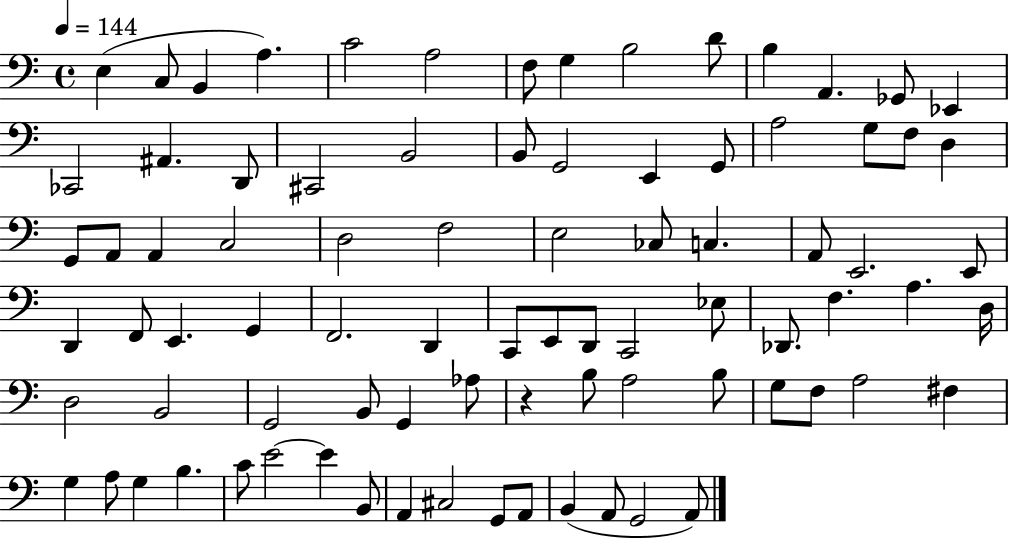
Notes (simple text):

E3/q C3/e B2/q A3/q. C4/h A3/h F3/e G3/q B3/h D4/e B3/q A2/q. Gb2/e Eb2/q Cb2/h A#2/q. D2/e C#2/h B2/h B2/e G2/h E2/q G2/e A3/h G3/e F3/e D3/q G2/e A2/e A2/q C3/h D3/h F3/h E3/h Cb3/e C3/q. A2/e E2/h. E2/e D2/q F2/e E2/q. G2/q F2/h. D2/q C2/e E2/e D2/e C2/h Eb3/e Db2/e. F3/q. A3/q. D3/s D3/h B2/h G2/h B2/e G2/q Ab3/e R/q B3/e A3/h B3/e G3/e F3/e A3/h F#3/q G3/q A3/e G3/q B3/q. C4/e E4/h E4/q B2/e A2/q C#3/h G2/e A2/e B2/q A2/e G2/h A2/e